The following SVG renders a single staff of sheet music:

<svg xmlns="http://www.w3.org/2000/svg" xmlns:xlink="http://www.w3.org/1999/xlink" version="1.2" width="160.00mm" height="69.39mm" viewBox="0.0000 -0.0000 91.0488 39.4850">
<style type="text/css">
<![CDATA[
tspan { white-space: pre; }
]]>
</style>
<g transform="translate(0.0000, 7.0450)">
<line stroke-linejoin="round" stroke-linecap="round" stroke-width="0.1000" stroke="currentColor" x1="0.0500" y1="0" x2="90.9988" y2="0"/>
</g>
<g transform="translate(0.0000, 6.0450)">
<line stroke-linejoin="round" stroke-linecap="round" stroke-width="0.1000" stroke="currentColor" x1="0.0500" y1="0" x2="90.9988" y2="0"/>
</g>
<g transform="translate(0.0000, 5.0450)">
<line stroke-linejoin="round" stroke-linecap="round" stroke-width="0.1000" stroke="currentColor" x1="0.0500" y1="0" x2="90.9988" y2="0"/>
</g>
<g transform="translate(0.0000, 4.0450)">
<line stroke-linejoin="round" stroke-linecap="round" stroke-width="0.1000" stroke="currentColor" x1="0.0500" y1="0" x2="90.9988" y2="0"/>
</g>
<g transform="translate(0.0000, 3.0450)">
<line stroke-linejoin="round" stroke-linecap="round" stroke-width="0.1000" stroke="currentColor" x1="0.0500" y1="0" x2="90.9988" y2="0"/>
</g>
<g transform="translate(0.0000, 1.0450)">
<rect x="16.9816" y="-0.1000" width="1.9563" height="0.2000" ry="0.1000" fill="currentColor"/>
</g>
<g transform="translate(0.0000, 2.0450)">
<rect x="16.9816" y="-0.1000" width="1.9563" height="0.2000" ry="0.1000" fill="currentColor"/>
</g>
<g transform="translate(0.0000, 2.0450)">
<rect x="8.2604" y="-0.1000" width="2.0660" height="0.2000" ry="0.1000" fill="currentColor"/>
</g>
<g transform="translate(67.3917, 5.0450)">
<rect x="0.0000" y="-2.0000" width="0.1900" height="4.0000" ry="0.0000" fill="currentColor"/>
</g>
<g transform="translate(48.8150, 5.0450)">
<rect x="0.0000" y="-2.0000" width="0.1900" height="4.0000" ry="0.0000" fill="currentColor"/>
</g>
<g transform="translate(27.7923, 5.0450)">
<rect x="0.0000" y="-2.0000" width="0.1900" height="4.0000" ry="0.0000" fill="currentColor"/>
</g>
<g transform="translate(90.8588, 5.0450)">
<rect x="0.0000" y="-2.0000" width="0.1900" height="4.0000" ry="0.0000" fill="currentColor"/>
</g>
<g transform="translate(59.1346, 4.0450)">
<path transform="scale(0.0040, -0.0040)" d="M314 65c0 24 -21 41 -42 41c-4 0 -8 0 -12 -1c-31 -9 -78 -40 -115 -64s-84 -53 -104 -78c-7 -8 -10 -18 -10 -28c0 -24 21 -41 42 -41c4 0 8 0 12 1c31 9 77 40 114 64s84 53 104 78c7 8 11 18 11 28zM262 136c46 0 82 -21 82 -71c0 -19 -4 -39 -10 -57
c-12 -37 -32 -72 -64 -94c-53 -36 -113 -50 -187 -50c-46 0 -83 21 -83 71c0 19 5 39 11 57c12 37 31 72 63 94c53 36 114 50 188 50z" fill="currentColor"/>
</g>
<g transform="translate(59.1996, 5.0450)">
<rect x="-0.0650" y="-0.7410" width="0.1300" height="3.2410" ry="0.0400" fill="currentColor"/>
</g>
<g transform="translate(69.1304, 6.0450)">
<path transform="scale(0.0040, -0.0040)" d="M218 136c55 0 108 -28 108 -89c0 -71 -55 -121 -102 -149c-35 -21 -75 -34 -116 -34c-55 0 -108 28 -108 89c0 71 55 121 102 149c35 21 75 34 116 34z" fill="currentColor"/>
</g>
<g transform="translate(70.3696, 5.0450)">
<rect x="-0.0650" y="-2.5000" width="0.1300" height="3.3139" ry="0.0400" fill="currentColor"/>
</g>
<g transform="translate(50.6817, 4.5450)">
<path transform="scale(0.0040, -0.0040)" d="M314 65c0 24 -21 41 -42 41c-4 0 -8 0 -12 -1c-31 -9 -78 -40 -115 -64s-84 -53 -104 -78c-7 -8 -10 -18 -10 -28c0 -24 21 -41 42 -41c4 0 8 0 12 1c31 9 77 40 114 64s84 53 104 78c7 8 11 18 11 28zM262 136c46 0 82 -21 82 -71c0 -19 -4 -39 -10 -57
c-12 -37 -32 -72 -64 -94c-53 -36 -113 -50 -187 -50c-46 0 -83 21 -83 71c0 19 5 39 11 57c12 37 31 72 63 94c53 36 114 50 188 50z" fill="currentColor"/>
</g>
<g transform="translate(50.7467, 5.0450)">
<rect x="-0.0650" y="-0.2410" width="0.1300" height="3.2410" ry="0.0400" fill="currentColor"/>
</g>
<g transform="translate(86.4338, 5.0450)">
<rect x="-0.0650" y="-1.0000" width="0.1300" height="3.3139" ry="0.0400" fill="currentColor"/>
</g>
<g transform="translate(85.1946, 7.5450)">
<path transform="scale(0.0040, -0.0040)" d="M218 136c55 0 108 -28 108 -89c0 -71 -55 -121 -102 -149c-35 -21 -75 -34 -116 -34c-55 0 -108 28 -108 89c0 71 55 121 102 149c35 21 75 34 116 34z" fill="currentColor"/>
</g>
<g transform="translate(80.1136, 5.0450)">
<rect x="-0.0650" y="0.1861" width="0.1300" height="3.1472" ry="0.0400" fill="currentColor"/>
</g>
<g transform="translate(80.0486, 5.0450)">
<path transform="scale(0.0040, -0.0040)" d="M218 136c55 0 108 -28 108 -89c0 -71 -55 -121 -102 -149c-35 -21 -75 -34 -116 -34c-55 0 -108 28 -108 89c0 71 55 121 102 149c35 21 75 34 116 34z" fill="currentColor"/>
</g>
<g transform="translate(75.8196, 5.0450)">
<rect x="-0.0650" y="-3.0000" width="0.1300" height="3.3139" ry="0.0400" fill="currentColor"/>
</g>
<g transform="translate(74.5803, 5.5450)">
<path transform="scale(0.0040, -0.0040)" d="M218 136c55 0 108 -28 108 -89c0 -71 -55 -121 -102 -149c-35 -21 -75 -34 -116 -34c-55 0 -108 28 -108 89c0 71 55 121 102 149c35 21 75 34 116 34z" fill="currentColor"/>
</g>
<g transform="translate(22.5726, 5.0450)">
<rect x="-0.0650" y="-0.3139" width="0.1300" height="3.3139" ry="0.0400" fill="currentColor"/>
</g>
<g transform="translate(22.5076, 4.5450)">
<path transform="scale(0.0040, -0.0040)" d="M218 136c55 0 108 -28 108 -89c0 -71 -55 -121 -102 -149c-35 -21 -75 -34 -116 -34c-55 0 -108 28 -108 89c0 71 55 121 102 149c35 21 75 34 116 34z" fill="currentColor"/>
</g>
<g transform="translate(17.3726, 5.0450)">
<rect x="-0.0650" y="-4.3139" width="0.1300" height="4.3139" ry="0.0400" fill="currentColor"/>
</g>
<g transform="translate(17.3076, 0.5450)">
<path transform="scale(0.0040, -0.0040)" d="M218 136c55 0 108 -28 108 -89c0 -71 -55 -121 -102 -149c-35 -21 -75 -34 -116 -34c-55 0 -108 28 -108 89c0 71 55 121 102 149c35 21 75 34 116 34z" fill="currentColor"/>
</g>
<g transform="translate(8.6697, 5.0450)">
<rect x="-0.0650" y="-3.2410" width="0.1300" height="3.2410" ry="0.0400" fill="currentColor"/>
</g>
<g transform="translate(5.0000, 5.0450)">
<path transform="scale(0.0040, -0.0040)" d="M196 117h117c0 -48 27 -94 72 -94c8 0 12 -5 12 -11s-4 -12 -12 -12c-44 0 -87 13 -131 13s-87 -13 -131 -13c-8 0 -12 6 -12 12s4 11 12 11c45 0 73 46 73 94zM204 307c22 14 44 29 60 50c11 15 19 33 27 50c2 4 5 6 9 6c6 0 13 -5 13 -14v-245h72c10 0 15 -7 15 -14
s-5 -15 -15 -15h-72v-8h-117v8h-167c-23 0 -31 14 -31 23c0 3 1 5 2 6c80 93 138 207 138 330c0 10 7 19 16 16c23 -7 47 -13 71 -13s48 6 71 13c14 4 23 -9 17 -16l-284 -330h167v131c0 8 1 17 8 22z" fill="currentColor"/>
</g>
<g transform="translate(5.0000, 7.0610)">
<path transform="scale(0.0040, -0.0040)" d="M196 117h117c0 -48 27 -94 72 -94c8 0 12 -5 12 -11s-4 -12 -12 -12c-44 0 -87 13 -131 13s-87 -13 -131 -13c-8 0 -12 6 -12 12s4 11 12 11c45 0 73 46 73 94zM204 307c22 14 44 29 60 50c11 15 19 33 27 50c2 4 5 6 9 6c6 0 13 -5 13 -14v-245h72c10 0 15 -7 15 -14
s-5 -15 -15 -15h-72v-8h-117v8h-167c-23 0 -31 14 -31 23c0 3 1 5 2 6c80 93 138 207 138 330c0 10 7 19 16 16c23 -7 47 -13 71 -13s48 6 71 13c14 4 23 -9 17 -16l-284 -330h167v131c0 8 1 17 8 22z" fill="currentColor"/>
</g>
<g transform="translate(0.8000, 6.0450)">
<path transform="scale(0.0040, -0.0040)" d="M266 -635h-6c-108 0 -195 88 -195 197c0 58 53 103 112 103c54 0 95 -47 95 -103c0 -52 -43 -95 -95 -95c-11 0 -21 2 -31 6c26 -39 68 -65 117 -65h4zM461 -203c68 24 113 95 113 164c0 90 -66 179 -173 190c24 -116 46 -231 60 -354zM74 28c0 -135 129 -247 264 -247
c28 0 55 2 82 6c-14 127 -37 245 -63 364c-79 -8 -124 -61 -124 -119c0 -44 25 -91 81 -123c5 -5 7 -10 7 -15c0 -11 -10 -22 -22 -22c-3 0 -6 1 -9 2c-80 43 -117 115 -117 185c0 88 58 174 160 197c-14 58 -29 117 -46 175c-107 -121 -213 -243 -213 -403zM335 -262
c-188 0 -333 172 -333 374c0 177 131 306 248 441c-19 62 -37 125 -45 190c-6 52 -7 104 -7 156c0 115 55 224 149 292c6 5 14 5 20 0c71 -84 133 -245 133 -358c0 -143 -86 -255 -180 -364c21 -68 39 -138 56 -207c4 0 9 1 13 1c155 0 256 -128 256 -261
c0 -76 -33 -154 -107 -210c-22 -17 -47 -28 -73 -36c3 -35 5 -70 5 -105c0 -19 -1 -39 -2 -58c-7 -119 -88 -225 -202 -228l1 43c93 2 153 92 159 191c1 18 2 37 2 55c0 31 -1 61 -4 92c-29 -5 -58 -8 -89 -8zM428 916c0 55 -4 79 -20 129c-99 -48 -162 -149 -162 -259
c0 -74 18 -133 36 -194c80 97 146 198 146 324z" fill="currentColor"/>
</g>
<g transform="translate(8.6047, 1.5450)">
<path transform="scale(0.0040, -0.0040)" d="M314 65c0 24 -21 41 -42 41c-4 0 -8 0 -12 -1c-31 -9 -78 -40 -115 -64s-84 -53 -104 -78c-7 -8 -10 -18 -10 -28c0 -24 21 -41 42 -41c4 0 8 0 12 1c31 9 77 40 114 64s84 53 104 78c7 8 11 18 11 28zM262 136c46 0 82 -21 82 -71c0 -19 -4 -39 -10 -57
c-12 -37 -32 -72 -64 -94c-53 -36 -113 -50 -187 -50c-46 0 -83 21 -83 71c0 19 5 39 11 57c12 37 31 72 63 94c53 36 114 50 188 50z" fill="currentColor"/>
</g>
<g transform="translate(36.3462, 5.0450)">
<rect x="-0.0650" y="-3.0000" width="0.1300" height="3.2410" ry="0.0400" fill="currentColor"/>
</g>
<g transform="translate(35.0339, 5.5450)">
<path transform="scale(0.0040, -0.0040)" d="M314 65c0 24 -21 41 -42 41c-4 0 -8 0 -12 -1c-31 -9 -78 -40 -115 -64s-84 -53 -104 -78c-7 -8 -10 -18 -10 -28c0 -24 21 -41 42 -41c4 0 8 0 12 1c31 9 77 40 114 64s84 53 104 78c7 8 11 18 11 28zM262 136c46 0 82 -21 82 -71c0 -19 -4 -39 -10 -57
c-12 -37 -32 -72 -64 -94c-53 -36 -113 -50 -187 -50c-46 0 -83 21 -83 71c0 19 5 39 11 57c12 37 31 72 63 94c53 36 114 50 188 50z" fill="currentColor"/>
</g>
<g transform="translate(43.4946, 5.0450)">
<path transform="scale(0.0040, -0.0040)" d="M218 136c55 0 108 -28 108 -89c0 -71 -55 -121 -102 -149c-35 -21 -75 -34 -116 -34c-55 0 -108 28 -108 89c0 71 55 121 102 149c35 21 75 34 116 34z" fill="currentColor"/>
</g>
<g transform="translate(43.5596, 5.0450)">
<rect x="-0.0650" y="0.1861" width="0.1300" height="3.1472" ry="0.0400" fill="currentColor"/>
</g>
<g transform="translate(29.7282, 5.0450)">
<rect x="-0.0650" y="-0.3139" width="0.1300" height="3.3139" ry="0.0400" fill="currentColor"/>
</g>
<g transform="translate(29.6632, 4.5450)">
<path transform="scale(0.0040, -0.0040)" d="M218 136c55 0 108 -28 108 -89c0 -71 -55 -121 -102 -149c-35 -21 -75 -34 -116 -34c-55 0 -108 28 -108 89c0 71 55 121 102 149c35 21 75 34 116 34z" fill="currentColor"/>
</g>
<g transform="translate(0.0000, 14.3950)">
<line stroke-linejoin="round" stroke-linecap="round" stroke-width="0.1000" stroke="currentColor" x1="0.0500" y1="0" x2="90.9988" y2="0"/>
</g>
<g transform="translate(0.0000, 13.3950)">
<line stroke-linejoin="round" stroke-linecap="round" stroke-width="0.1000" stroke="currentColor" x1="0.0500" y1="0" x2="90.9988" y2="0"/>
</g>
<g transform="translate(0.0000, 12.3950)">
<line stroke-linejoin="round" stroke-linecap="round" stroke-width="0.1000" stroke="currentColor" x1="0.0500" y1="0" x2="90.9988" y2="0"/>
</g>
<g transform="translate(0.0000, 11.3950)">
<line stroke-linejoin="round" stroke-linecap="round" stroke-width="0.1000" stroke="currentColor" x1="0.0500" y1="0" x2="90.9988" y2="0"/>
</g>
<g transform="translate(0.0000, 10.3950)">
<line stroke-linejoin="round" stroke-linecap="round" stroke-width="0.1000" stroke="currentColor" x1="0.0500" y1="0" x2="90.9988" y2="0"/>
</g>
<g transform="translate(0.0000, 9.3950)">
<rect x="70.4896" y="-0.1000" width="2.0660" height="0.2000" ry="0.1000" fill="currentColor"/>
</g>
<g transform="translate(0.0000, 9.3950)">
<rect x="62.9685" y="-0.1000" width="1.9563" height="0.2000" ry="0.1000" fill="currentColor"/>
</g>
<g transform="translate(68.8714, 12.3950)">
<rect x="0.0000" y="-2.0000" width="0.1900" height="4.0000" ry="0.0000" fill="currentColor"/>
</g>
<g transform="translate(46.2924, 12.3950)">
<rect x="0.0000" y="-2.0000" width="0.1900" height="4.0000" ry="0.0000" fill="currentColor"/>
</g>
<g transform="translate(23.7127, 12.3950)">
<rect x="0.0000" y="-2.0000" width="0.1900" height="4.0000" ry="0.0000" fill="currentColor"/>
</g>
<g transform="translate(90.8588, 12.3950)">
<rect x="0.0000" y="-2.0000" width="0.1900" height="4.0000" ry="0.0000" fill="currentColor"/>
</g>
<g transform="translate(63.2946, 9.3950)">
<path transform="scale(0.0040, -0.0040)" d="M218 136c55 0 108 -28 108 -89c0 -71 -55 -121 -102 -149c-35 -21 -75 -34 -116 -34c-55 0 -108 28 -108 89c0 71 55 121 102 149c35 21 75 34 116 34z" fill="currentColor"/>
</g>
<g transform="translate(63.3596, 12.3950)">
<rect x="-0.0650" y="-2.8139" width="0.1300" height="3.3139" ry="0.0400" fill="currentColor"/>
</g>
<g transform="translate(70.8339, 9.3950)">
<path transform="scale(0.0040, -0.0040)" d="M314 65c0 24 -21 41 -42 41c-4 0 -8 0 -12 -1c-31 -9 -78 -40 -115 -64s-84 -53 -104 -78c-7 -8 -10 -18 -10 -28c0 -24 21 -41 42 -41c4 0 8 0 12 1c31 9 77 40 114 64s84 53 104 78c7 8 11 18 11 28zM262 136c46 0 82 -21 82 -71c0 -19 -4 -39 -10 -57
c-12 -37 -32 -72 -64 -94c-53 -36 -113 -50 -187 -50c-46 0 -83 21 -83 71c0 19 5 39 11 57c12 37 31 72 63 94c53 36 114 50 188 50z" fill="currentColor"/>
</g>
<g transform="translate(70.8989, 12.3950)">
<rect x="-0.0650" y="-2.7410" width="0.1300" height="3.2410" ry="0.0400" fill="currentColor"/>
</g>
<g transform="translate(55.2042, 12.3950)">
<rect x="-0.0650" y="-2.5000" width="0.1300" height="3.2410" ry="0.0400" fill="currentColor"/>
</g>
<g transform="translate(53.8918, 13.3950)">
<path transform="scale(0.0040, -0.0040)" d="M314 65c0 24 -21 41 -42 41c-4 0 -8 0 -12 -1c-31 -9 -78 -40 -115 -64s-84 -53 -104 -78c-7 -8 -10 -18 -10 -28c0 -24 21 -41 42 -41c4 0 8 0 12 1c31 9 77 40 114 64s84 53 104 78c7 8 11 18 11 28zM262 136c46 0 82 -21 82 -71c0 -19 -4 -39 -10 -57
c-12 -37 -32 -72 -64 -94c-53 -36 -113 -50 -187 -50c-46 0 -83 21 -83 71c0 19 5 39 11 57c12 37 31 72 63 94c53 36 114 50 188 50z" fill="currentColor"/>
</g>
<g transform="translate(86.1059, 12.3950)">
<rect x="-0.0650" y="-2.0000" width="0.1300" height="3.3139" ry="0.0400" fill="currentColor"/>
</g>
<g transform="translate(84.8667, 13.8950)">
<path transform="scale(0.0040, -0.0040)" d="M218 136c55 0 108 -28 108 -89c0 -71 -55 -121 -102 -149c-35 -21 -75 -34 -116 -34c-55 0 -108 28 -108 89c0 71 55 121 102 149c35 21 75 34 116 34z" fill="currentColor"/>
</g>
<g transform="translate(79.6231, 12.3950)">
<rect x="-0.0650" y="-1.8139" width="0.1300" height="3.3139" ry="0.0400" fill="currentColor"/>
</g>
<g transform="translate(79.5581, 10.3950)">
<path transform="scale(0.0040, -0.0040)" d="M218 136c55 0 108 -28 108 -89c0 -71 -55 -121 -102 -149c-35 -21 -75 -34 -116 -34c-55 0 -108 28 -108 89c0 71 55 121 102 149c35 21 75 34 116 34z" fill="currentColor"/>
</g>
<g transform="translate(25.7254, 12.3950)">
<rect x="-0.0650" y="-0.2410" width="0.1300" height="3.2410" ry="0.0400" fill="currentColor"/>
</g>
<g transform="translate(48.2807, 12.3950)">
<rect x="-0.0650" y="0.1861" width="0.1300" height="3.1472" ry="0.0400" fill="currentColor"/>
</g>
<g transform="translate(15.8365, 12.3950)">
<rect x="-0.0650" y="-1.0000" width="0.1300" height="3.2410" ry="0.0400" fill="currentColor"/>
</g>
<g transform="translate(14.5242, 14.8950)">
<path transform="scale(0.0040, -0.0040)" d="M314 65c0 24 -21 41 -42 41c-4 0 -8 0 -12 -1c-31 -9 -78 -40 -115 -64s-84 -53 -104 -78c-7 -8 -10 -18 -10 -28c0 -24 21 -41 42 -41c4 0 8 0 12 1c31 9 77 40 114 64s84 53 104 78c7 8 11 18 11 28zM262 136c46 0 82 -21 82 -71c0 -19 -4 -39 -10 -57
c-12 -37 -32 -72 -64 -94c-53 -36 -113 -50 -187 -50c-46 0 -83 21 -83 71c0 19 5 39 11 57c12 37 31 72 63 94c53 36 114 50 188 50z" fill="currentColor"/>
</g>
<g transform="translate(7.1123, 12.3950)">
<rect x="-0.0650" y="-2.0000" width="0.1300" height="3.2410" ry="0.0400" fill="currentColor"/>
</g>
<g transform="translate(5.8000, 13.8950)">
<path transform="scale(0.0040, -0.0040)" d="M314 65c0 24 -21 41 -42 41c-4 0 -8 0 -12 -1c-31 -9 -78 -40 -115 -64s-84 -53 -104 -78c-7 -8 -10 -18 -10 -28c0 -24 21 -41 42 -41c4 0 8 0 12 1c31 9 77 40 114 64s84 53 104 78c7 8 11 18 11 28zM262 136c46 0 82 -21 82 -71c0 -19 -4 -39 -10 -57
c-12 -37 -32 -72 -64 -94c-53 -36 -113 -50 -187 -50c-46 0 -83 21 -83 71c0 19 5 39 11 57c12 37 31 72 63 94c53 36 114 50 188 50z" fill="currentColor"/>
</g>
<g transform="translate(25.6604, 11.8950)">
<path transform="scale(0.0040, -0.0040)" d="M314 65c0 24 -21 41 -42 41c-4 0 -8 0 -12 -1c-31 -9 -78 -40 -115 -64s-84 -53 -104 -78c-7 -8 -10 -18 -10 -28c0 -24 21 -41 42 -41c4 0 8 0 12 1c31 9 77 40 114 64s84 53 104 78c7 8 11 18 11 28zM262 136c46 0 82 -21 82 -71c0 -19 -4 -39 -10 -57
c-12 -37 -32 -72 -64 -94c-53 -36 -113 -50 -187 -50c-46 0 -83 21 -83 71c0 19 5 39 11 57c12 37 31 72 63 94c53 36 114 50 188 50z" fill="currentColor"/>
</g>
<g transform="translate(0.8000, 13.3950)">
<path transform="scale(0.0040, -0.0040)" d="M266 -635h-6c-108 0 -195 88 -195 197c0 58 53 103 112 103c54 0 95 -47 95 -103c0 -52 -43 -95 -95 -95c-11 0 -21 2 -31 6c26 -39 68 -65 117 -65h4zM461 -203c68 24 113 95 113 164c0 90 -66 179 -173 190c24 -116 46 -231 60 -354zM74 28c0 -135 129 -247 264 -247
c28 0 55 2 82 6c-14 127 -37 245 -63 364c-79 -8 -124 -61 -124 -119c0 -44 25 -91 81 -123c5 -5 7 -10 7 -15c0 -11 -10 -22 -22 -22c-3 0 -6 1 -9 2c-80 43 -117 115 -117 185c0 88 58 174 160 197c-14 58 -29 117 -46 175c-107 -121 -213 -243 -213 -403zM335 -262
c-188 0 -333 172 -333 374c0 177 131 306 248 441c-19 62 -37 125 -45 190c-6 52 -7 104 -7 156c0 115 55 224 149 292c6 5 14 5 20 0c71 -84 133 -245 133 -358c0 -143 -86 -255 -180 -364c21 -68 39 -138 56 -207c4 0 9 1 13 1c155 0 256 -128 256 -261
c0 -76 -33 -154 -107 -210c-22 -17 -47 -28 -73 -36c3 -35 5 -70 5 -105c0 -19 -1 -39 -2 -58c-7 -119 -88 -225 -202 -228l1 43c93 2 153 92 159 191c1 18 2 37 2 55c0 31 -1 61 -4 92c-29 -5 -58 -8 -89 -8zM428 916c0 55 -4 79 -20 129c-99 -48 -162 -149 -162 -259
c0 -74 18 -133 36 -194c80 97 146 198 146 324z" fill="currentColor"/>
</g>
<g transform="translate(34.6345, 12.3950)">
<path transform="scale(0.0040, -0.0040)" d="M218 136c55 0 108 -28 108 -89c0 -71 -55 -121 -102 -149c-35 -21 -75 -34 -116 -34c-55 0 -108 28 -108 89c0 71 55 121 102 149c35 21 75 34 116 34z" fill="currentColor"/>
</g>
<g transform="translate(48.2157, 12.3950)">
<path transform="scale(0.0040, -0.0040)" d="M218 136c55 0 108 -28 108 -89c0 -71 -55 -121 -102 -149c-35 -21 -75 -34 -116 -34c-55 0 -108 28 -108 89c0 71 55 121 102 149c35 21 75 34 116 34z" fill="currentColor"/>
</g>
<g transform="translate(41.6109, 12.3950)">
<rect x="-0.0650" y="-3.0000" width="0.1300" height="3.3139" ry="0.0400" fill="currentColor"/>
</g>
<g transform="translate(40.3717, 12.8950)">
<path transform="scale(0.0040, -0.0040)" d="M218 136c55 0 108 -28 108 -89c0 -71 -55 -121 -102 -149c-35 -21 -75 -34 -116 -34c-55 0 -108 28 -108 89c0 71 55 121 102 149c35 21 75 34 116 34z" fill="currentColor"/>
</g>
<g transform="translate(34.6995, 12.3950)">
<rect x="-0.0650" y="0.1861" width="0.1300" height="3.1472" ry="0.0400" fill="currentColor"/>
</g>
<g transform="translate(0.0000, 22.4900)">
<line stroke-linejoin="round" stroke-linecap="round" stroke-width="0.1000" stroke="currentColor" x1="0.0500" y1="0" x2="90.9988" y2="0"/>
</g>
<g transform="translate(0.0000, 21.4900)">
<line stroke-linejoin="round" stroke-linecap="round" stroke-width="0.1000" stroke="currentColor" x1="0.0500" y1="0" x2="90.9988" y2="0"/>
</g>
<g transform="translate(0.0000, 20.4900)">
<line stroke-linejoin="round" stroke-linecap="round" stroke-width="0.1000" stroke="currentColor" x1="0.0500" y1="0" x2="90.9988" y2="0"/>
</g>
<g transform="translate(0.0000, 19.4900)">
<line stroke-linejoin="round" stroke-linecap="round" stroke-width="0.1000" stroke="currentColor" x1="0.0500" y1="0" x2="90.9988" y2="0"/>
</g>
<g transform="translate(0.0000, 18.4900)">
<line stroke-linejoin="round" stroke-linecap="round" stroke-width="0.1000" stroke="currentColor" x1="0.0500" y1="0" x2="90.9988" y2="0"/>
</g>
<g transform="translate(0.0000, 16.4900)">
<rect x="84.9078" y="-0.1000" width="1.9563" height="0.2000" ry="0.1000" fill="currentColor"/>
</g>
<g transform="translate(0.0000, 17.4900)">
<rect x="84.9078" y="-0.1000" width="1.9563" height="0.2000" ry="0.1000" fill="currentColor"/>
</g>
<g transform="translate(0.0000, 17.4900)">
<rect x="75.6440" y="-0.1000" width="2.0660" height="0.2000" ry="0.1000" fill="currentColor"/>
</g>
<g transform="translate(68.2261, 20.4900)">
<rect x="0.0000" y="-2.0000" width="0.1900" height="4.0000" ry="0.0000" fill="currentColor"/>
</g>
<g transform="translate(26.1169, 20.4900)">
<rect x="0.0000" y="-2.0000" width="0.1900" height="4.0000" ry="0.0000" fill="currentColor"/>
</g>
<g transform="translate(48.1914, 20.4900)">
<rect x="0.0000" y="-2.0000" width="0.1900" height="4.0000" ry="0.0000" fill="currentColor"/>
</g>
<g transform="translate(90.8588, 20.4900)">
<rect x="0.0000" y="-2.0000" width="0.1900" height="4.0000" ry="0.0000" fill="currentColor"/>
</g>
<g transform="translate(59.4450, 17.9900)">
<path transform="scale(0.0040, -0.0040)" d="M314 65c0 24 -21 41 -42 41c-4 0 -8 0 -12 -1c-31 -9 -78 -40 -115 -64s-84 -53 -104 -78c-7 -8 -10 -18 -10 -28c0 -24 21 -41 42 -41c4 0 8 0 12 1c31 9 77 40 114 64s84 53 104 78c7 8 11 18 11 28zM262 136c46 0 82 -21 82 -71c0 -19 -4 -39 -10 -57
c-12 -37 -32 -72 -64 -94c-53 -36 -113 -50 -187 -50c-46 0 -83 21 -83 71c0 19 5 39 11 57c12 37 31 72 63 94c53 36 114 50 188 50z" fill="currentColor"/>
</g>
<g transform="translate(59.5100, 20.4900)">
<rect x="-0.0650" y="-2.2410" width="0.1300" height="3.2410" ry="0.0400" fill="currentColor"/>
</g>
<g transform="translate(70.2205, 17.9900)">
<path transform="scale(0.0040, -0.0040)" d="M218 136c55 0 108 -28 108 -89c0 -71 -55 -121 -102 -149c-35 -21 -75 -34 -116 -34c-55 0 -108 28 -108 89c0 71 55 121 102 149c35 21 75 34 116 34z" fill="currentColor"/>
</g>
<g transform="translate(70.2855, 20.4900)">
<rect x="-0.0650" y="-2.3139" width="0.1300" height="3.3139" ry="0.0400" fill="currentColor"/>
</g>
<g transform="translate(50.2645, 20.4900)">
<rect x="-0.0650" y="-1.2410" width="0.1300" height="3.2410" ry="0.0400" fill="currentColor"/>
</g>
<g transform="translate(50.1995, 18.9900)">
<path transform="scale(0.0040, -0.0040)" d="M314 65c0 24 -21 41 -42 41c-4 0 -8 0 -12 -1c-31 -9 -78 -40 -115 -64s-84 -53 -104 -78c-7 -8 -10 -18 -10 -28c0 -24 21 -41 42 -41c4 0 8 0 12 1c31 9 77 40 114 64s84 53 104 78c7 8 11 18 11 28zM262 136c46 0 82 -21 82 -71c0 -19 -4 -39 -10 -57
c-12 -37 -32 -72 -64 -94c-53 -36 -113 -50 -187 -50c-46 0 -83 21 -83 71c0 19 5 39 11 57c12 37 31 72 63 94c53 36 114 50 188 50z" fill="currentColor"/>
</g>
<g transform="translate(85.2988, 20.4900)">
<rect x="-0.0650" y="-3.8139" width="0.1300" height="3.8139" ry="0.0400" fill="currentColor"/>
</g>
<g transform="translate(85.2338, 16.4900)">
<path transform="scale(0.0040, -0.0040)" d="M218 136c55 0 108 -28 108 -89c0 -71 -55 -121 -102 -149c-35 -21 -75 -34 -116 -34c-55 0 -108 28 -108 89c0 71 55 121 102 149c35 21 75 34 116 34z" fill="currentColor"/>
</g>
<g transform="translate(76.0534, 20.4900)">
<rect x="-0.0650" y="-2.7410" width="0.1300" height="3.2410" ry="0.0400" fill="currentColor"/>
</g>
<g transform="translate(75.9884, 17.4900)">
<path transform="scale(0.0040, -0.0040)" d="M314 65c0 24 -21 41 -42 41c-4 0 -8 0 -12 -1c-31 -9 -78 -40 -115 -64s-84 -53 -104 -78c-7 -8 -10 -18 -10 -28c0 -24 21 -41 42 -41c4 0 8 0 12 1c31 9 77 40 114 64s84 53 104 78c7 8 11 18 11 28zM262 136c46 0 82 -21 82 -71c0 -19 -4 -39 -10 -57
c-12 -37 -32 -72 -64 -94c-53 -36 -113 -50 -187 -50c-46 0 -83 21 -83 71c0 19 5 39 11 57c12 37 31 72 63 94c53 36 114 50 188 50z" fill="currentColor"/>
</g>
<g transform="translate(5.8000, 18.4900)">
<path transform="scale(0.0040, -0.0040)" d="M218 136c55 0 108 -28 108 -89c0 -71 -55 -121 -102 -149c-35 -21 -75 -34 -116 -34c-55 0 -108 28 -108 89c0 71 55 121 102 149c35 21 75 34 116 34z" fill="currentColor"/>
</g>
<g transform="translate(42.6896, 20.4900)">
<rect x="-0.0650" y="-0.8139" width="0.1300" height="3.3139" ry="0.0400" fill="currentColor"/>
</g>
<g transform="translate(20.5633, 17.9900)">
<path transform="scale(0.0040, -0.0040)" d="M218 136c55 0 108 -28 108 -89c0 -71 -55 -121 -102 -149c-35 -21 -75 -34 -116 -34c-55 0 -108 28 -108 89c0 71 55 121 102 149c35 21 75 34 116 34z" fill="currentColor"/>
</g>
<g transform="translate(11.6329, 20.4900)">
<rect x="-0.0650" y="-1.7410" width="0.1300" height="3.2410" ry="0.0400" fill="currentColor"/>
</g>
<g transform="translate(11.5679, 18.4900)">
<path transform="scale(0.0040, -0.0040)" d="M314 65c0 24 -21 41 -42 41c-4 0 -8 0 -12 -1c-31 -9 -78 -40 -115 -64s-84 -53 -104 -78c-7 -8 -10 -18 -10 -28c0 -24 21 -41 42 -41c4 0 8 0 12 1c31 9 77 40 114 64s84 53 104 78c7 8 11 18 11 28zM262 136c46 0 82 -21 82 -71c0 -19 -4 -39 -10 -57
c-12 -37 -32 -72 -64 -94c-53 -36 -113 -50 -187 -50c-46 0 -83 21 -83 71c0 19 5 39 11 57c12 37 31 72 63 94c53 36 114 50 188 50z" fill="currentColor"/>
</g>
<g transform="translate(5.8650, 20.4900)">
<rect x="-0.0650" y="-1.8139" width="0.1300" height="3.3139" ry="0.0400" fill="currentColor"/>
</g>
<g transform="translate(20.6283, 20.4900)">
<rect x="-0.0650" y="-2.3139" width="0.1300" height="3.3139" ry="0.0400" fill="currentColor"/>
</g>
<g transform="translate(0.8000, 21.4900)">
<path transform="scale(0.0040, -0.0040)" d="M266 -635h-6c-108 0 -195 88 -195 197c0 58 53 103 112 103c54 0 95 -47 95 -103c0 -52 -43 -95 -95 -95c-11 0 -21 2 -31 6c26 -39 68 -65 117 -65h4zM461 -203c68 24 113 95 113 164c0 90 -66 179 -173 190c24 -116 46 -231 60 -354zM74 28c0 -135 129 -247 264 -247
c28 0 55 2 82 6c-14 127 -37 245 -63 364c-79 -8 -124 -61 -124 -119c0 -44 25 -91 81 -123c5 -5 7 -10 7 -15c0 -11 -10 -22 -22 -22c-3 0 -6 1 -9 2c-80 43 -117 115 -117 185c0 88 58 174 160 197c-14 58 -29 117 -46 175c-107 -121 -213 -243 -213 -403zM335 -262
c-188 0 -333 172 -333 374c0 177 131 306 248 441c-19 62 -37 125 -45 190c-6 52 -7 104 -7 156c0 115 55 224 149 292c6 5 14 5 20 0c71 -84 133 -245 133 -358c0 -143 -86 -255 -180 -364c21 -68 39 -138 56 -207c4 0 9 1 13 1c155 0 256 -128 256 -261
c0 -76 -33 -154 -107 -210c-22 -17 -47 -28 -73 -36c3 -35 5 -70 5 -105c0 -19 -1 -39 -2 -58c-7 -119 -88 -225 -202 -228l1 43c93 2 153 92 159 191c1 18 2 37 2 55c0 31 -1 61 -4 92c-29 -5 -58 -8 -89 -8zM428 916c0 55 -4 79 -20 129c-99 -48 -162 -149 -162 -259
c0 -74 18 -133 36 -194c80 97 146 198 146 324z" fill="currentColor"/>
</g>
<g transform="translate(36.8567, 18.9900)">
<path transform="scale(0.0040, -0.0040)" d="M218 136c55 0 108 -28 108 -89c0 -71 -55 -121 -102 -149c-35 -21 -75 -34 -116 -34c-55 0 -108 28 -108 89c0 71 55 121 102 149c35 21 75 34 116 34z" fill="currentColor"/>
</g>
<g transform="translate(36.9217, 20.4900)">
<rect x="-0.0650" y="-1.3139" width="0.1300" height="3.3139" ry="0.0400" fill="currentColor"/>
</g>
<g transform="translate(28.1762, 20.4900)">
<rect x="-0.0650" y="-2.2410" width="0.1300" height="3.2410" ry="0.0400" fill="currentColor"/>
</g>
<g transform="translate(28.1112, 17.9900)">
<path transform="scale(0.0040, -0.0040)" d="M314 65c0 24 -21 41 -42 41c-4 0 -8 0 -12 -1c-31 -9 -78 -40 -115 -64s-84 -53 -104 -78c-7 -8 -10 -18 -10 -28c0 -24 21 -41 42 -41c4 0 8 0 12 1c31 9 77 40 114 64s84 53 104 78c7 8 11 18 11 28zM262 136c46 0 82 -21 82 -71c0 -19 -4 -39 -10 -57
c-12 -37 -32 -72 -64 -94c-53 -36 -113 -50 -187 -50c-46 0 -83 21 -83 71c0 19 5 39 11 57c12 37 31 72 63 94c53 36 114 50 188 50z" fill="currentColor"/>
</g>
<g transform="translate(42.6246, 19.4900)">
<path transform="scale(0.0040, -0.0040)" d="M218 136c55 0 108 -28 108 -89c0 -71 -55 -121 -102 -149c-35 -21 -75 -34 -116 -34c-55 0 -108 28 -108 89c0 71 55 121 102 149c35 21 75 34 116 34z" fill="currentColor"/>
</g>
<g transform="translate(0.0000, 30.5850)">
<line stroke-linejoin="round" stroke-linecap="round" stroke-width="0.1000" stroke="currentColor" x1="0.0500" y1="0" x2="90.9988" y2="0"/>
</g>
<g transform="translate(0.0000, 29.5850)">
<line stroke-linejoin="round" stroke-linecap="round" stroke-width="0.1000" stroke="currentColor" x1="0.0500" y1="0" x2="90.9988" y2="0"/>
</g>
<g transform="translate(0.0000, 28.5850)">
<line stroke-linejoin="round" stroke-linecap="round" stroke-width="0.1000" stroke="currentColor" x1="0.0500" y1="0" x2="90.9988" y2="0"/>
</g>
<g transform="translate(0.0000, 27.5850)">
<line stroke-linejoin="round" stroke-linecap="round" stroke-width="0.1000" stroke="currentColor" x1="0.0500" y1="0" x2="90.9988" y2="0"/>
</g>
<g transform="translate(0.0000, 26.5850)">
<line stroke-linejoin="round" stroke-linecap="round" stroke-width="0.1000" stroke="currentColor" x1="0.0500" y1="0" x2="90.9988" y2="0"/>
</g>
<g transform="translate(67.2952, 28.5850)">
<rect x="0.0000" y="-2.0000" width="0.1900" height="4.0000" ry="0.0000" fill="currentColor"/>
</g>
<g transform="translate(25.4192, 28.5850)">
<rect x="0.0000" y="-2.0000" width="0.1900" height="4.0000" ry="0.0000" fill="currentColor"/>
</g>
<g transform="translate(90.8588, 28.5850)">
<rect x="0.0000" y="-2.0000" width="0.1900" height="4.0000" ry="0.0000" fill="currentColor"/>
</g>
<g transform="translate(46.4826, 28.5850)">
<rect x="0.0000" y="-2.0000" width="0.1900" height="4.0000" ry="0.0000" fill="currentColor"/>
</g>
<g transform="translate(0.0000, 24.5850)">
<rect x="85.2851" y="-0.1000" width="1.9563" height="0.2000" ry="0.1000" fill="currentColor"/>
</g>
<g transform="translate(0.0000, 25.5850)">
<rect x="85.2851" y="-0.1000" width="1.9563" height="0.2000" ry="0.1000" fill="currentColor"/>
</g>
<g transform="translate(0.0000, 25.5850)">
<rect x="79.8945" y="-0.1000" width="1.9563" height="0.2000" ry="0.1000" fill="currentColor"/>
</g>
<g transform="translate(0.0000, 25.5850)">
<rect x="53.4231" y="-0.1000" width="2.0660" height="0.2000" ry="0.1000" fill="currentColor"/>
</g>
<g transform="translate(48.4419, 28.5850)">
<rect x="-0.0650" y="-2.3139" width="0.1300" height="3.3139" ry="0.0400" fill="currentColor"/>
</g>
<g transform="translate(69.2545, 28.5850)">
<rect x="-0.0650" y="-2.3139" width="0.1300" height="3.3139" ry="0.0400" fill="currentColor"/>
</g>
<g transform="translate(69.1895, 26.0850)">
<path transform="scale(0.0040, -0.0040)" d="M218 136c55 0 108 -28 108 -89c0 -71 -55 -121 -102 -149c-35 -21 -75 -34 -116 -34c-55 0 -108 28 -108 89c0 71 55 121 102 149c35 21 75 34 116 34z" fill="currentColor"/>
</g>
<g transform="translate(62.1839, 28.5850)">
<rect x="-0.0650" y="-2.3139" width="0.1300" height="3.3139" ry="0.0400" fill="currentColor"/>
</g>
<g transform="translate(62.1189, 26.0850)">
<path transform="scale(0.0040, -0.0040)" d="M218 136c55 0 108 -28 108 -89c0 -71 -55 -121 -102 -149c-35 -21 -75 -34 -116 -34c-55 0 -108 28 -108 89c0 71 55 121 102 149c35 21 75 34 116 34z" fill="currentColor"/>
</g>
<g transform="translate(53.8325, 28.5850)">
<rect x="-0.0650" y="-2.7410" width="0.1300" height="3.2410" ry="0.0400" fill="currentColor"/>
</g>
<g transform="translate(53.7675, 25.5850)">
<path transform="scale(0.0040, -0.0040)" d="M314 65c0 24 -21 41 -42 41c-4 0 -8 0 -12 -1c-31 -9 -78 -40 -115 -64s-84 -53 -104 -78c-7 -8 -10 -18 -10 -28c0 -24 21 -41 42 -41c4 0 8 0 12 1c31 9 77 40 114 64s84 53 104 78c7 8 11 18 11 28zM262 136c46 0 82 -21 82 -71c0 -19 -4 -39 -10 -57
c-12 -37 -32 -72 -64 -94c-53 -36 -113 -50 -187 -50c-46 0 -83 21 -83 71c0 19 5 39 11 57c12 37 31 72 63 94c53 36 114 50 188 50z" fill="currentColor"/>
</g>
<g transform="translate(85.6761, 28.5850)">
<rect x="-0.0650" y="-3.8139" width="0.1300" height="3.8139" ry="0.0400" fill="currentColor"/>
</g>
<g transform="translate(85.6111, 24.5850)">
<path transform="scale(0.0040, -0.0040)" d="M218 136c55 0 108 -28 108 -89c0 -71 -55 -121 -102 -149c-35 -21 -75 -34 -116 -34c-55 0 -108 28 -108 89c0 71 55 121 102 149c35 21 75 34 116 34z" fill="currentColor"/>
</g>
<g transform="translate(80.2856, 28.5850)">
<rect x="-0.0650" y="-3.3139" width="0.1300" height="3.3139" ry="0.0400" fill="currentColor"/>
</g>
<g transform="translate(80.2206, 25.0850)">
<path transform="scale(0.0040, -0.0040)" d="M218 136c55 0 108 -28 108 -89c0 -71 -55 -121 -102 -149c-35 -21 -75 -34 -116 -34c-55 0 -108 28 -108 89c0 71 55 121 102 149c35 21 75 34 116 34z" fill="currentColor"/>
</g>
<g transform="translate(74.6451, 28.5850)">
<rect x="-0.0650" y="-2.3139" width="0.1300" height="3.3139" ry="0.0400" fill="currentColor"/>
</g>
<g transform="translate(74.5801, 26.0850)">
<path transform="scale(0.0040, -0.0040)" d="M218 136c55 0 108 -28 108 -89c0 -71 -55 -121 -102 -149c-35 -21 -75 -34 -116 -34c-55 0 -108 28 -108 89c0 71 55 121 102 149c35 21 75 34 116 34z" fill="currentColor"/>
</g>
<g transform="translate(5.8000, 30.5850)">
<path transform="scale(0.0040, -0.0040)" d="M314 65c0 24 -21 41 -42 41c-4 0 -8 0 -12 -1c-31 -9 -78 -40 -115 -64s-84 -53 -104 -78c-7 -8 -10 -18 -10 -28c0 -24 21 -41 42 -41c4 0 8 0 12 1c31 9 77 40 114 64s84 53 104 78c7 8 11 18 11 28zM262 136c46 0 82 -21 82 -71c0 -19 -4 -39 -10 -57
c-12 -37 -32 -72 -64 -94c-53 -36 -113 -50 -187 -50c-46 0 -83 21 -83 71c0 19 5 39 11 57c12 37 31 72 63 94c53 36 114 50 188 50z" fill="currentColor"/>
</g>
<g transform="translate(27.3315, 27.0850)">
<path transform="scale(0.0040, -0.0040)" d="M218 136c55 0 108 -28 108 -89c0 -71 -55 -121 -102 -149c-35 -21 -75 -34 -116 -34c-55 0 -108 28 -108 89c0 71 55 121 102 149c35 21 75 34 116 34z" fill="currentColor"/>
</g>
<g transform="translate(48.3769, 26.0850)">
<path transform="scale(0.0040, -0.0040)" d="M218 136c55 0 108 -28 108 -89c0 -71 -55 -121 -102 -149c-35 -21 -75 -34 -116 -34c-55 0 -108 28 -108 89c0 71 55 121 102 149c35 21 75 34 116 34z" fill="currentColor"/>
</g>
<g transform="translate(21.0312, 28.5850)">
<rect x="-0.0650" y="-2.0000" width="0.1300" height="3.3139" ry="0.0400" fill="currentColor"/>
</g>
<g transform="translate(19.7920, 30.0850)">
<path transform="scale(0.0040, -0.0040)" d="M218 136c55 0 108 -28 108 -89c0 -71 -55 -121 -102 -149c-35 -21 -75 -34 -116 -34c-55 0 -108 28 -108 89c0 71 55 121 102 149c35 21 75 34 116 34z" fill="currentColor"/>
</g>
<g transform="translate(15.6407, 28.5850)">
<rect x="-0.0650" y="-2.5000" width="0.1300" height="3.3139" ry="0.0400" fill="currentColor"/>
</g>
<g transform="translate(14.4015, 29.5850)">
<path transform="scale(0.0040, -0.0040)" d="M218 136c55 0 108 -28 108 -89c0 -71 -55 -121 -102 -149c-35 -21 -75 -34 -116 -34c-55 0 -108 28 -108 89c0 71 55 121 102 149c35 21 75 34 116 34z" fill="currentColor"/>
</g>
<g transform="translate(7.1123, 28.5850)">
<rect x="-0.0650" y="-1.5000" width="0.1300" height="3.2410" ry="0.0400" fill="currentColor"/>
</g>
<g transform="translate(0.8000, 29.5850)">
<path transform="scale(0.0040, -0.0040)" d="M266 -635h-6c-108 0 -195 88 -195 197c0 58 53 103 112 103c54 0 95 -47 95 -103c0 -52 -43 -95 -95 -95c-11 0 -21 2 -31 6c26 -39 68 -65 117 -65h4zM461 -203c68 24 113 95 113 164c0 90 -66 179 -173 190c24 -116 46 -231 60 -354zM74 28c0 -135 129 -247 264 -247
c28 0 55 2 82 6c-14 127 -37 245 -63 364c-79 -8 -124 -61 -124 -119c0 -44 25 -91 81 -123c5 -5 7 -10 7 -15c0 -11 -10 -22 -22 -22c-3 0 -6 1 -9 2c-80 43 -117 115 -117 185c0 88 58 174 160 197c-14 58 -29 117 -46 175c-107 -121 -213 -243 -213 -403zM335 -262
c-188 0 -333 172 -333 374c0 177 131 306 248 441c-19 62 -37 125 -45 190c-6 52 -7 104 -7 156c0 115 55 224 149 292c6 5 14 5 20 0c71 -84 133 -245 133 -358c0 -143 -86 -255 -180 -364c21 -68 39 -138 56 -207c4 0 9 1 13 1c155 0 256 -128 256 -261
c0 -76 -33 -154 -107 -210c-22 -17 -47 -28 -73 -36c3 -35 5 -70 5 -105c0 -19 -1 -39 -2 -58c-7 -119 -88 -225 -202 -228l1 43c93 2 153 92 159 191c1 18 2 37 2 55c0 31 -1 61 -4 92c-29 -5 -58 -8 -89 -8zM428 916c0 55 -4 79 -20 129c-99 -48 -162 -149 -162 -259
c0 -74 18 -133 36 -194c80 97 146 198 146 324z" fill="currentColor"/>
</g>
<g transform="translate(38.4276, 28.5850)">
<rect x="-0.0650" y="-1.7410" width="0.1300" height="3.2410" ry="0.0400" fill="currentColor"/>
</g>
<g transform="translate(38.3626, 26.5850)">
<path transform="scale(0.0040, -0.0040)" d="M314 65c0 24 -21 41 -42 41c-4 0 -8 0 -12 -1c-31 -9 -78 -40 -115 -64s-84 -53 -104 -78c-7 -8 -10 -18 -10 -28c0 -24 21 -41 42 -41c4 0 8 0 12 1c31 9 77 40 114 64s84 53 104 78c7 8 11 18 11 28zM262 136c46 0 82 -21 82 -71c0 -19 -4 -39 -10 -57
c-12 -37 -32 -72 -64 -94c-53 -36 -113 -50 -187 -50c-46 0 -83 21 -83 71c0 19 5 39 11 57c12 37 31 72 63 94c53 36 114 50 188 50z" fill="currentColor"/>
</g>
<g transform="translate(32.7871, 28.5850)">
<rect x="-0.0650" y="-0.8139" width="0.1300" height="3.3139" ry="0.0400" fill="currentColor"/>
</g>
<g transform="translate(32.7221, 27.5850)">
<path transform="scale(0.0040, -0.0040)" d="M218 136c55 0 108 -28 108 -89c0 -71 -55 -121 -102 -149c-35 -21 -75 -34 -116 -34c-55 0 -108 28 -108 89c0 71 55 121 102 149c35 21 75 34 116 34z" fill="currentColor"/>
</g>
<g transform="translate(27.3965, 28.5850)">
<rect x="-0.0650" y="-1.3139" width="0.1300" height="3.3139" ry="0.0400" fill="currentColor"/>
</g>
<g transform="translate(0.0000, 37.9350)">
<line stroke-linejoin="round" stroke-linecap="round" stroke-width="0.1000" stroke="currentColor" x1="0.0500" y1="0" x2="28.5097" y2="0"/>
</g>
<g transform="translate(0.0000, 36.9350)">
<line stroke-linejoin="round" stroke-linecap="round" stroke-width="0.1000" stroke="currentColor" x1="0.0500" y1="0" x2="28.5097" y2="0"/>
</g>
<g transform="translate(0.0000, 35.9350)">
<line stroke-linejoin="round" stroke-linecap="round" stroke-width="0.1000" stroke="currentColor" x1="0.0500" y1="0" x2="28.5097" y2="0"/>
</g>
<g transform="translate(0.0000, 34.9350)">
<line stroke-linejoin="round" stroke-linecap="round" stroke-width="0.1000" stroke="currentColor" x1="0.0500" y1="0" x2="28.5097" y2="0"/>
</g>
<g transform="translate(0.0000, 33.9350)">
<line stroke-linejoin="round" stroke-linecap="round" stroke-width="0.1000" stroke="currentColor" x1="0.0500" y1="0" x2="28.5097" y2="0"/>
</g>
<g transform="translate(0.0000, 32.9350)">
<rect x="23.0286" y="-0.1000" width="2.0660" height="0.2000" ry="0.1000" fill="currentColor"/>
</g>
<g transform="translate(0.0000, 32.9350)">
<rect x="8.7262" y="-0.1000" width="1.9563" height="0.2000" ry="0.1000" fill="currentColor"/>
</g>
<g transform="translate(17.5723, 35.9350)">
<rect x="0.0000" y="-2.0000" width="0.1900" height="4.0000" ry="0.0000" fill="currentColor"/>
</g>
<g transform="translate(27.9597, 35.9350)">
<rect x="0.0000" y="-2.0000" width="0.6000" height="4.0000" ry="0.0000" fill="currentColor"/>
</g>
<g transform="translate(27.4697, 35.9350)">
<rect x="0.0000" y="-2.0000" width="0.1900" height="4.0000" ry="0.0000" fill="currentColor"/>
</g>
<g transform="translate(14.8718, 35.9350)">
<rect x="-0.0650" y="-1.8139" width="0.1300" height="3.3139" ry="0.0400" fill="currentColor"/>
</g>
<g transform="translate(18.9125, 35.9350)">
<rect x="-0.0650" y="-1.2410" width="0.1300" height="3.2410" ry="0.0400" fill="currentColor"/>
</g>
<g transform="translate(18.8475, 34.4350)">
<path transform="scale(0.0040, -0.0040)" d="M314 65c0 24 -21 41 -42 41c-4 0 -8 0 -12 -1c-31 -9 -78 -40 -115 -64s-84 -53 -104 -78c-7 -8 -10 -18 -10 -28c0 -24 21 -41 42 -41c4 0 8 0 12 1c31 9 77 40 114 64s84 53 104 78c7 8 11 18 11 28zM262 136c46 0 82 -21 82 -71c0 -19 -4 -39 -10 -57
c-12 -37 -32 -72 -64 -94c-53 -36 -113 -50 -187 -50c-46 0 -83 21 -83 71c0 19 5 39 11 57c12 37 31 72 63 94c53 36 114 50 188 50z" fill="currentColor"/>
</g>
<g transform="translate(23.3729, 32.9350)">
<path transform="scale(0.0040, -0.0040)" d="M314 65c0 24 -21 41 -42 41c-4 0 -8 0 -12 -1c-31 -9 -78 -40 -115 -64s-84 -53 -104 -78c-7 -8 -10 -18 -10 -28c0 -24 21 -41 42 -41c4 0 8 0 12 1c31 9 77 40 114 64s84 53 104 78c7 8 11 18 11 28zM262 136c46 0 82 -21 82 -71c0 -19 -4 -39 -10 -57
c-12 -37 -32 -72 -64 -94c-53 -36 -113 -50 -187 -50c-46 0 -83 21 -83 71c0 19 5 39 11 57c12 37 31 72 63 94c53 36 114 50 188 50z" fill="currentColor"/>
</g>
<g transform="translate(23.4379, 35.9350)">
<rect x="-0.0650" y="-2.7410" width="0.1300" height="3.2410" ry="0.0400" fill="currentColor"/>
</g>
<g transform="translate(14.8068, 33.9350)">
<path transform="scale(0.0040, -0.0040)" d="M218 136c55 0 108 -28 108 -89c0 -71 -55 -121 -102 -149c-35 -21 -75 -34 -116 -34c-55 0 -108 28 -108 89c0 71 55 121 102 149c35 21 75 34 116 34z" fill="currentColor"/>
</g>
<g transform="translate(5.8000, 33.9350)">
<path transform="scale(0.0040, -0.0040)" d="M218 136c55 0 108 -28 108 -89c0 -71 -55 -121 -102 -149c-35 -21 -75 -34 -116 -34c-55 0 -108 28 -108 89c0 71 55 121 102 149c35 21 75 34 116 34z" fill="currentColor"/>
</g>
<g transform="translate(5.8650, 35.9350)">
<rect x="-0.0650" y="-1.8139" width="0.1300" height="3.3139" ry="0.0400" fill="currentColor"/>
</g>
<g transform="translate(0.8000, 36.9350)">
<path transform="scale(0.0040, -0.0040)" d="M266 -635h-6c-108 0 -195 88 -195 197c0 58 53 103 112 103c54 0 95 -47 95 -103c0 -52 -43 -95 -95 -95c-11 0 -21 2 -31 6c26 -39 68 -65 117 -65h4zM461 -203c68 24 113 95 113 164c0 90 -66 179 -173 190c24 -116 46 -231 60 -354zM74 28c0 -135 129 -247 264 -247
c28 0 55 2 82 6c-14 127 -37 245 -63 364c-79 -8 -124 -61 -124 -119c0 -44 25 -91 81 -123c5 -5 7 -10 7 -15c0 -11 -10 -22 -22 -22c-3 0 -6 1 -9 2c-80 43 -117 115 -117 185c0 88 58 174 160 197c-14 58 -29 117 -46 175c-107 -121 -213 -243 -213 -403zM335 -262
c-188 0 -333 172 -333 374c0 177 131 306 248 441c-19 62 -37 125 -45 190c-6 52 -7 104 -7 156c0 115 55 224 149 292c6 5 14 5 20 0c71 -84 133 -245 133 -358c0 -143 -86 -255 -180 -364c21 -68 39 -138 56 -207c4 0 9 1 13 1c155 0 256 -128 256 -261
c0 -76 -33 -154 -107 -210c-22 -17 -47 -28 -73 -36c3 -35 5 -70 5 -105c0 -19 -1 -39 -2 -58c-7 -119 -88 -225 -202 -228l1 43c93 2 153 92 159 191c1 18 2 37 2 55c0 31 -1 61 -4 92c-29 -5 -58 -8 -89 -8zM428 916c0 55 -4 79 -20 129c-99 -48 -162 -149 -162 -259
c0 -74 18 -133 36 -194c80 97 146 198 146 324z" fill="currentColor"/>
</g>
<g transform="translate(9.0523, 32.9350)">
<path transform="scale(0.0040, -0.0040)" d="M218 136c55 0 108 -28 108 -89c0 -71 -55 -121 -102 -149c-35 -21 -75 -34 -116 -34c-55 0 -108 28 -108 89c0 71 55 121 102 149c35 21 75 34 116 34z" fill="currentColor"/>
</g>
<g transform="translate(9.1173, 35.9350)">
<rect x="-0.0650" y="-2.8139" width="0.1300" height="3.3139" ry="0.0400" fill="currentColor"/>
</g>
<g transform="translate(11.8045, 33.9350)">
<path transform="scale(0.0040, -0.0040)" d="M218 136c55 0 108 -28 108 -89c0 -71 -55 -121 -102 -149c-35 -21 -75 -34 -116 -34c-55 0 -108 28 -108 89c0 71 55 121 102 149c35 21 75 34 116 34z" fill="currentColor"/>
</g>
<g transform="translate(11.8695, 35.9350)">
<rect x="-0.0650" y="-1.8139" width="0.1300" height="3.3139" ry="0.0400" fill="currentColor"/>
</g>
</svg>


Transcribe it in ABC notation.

X:1
T:
M:4/4
L:1/8
K:C
b4 d'2 c2 | c2 A4 B2 | c4 d4 | G2 A2 B2 D2 |
F4 D4 | c4 B2 A2 | B2 G4 a2 | a4 f2 F2 |
f2 f4 g2 | g4 e2 d2 | e4 g4 | g2 a4 c'2 |
E4 G2 F2 | e2 d2 f4 | g2 a4 g2 | g2 g2 b2 c'2 |
f2 a2 f2 f2 | e4 a4 |]